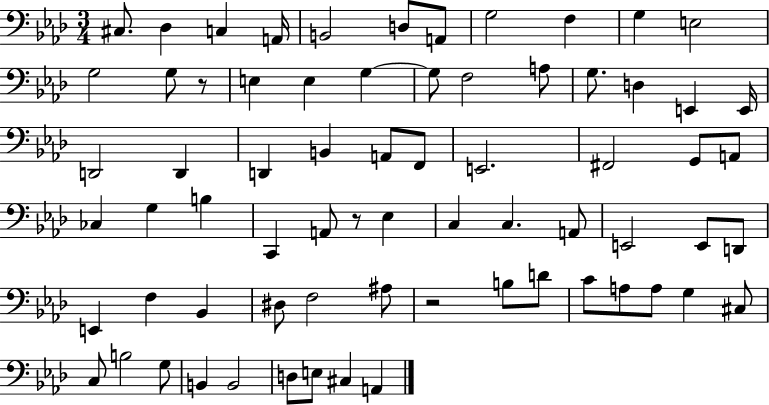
X:1
T:
M:3/4
L:1/8
K:Ab clef=bass
^C,3/2 D,2 =C,2 =A,,/2 | =B,,4 =D, =A,, | G,4 F,2 | G,2 =E,4 |
G,4 G, z | =E,2 =E,2 G,2- | G, F,4 =A, | G,3/2 =D,2 =E,,2 =E,,/2 |
=D,,4 =D,,2 | =D,,2 =B,,2 =A,, F,, | =E,,6 | ^F,,4 G,, =A,, |
_C,2 G,2 =B,2 | C,,2 =A,, z E,2 | C,2 C,3 =A,, | =E,,4 =E,, =D,, |
=E,,2 F,2 B,,2 | ^D, F,4 ^A, | z4 =B, =D | C =A, =A, G,2 ^C, |
C, =B,4 G, | =B,,2 =B,,4 | =D, =E, ^C,2 =A,,2 |]